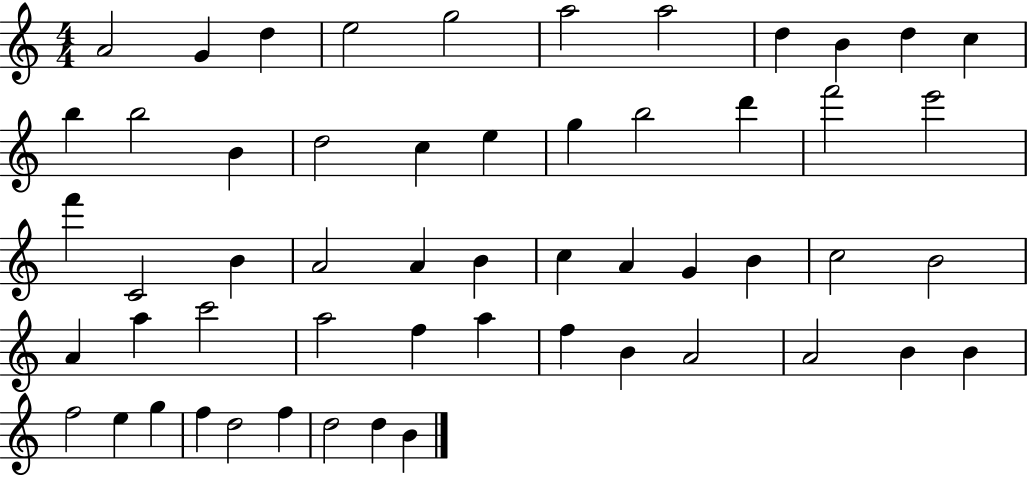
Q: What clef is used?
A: treble